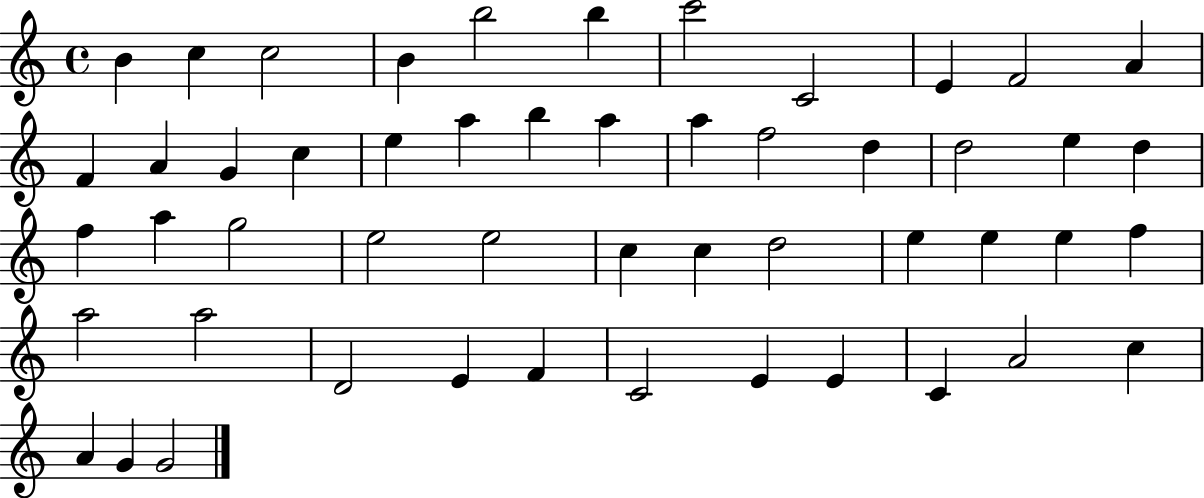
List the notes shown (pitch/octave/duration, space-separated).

B4/q C5/q C5/h B4/q B5/h B5/q C6/h C4/h E4/q F4/h A4/q F4/q A4/q G4/q C5/q E5/q A5/q B5/q A5/q A5/q F5/h D5/q D5/h E5/q D5/q F5/q A5/q G5/h E5/h E5/h C5/q C5/q D5/h E5/q E5/q E5/q F5/q A5/h A5/h D4/h E4/q F4/q C4/h E4/q E4/q C4/q A4/h C5/q A4/q G4/q G4/h